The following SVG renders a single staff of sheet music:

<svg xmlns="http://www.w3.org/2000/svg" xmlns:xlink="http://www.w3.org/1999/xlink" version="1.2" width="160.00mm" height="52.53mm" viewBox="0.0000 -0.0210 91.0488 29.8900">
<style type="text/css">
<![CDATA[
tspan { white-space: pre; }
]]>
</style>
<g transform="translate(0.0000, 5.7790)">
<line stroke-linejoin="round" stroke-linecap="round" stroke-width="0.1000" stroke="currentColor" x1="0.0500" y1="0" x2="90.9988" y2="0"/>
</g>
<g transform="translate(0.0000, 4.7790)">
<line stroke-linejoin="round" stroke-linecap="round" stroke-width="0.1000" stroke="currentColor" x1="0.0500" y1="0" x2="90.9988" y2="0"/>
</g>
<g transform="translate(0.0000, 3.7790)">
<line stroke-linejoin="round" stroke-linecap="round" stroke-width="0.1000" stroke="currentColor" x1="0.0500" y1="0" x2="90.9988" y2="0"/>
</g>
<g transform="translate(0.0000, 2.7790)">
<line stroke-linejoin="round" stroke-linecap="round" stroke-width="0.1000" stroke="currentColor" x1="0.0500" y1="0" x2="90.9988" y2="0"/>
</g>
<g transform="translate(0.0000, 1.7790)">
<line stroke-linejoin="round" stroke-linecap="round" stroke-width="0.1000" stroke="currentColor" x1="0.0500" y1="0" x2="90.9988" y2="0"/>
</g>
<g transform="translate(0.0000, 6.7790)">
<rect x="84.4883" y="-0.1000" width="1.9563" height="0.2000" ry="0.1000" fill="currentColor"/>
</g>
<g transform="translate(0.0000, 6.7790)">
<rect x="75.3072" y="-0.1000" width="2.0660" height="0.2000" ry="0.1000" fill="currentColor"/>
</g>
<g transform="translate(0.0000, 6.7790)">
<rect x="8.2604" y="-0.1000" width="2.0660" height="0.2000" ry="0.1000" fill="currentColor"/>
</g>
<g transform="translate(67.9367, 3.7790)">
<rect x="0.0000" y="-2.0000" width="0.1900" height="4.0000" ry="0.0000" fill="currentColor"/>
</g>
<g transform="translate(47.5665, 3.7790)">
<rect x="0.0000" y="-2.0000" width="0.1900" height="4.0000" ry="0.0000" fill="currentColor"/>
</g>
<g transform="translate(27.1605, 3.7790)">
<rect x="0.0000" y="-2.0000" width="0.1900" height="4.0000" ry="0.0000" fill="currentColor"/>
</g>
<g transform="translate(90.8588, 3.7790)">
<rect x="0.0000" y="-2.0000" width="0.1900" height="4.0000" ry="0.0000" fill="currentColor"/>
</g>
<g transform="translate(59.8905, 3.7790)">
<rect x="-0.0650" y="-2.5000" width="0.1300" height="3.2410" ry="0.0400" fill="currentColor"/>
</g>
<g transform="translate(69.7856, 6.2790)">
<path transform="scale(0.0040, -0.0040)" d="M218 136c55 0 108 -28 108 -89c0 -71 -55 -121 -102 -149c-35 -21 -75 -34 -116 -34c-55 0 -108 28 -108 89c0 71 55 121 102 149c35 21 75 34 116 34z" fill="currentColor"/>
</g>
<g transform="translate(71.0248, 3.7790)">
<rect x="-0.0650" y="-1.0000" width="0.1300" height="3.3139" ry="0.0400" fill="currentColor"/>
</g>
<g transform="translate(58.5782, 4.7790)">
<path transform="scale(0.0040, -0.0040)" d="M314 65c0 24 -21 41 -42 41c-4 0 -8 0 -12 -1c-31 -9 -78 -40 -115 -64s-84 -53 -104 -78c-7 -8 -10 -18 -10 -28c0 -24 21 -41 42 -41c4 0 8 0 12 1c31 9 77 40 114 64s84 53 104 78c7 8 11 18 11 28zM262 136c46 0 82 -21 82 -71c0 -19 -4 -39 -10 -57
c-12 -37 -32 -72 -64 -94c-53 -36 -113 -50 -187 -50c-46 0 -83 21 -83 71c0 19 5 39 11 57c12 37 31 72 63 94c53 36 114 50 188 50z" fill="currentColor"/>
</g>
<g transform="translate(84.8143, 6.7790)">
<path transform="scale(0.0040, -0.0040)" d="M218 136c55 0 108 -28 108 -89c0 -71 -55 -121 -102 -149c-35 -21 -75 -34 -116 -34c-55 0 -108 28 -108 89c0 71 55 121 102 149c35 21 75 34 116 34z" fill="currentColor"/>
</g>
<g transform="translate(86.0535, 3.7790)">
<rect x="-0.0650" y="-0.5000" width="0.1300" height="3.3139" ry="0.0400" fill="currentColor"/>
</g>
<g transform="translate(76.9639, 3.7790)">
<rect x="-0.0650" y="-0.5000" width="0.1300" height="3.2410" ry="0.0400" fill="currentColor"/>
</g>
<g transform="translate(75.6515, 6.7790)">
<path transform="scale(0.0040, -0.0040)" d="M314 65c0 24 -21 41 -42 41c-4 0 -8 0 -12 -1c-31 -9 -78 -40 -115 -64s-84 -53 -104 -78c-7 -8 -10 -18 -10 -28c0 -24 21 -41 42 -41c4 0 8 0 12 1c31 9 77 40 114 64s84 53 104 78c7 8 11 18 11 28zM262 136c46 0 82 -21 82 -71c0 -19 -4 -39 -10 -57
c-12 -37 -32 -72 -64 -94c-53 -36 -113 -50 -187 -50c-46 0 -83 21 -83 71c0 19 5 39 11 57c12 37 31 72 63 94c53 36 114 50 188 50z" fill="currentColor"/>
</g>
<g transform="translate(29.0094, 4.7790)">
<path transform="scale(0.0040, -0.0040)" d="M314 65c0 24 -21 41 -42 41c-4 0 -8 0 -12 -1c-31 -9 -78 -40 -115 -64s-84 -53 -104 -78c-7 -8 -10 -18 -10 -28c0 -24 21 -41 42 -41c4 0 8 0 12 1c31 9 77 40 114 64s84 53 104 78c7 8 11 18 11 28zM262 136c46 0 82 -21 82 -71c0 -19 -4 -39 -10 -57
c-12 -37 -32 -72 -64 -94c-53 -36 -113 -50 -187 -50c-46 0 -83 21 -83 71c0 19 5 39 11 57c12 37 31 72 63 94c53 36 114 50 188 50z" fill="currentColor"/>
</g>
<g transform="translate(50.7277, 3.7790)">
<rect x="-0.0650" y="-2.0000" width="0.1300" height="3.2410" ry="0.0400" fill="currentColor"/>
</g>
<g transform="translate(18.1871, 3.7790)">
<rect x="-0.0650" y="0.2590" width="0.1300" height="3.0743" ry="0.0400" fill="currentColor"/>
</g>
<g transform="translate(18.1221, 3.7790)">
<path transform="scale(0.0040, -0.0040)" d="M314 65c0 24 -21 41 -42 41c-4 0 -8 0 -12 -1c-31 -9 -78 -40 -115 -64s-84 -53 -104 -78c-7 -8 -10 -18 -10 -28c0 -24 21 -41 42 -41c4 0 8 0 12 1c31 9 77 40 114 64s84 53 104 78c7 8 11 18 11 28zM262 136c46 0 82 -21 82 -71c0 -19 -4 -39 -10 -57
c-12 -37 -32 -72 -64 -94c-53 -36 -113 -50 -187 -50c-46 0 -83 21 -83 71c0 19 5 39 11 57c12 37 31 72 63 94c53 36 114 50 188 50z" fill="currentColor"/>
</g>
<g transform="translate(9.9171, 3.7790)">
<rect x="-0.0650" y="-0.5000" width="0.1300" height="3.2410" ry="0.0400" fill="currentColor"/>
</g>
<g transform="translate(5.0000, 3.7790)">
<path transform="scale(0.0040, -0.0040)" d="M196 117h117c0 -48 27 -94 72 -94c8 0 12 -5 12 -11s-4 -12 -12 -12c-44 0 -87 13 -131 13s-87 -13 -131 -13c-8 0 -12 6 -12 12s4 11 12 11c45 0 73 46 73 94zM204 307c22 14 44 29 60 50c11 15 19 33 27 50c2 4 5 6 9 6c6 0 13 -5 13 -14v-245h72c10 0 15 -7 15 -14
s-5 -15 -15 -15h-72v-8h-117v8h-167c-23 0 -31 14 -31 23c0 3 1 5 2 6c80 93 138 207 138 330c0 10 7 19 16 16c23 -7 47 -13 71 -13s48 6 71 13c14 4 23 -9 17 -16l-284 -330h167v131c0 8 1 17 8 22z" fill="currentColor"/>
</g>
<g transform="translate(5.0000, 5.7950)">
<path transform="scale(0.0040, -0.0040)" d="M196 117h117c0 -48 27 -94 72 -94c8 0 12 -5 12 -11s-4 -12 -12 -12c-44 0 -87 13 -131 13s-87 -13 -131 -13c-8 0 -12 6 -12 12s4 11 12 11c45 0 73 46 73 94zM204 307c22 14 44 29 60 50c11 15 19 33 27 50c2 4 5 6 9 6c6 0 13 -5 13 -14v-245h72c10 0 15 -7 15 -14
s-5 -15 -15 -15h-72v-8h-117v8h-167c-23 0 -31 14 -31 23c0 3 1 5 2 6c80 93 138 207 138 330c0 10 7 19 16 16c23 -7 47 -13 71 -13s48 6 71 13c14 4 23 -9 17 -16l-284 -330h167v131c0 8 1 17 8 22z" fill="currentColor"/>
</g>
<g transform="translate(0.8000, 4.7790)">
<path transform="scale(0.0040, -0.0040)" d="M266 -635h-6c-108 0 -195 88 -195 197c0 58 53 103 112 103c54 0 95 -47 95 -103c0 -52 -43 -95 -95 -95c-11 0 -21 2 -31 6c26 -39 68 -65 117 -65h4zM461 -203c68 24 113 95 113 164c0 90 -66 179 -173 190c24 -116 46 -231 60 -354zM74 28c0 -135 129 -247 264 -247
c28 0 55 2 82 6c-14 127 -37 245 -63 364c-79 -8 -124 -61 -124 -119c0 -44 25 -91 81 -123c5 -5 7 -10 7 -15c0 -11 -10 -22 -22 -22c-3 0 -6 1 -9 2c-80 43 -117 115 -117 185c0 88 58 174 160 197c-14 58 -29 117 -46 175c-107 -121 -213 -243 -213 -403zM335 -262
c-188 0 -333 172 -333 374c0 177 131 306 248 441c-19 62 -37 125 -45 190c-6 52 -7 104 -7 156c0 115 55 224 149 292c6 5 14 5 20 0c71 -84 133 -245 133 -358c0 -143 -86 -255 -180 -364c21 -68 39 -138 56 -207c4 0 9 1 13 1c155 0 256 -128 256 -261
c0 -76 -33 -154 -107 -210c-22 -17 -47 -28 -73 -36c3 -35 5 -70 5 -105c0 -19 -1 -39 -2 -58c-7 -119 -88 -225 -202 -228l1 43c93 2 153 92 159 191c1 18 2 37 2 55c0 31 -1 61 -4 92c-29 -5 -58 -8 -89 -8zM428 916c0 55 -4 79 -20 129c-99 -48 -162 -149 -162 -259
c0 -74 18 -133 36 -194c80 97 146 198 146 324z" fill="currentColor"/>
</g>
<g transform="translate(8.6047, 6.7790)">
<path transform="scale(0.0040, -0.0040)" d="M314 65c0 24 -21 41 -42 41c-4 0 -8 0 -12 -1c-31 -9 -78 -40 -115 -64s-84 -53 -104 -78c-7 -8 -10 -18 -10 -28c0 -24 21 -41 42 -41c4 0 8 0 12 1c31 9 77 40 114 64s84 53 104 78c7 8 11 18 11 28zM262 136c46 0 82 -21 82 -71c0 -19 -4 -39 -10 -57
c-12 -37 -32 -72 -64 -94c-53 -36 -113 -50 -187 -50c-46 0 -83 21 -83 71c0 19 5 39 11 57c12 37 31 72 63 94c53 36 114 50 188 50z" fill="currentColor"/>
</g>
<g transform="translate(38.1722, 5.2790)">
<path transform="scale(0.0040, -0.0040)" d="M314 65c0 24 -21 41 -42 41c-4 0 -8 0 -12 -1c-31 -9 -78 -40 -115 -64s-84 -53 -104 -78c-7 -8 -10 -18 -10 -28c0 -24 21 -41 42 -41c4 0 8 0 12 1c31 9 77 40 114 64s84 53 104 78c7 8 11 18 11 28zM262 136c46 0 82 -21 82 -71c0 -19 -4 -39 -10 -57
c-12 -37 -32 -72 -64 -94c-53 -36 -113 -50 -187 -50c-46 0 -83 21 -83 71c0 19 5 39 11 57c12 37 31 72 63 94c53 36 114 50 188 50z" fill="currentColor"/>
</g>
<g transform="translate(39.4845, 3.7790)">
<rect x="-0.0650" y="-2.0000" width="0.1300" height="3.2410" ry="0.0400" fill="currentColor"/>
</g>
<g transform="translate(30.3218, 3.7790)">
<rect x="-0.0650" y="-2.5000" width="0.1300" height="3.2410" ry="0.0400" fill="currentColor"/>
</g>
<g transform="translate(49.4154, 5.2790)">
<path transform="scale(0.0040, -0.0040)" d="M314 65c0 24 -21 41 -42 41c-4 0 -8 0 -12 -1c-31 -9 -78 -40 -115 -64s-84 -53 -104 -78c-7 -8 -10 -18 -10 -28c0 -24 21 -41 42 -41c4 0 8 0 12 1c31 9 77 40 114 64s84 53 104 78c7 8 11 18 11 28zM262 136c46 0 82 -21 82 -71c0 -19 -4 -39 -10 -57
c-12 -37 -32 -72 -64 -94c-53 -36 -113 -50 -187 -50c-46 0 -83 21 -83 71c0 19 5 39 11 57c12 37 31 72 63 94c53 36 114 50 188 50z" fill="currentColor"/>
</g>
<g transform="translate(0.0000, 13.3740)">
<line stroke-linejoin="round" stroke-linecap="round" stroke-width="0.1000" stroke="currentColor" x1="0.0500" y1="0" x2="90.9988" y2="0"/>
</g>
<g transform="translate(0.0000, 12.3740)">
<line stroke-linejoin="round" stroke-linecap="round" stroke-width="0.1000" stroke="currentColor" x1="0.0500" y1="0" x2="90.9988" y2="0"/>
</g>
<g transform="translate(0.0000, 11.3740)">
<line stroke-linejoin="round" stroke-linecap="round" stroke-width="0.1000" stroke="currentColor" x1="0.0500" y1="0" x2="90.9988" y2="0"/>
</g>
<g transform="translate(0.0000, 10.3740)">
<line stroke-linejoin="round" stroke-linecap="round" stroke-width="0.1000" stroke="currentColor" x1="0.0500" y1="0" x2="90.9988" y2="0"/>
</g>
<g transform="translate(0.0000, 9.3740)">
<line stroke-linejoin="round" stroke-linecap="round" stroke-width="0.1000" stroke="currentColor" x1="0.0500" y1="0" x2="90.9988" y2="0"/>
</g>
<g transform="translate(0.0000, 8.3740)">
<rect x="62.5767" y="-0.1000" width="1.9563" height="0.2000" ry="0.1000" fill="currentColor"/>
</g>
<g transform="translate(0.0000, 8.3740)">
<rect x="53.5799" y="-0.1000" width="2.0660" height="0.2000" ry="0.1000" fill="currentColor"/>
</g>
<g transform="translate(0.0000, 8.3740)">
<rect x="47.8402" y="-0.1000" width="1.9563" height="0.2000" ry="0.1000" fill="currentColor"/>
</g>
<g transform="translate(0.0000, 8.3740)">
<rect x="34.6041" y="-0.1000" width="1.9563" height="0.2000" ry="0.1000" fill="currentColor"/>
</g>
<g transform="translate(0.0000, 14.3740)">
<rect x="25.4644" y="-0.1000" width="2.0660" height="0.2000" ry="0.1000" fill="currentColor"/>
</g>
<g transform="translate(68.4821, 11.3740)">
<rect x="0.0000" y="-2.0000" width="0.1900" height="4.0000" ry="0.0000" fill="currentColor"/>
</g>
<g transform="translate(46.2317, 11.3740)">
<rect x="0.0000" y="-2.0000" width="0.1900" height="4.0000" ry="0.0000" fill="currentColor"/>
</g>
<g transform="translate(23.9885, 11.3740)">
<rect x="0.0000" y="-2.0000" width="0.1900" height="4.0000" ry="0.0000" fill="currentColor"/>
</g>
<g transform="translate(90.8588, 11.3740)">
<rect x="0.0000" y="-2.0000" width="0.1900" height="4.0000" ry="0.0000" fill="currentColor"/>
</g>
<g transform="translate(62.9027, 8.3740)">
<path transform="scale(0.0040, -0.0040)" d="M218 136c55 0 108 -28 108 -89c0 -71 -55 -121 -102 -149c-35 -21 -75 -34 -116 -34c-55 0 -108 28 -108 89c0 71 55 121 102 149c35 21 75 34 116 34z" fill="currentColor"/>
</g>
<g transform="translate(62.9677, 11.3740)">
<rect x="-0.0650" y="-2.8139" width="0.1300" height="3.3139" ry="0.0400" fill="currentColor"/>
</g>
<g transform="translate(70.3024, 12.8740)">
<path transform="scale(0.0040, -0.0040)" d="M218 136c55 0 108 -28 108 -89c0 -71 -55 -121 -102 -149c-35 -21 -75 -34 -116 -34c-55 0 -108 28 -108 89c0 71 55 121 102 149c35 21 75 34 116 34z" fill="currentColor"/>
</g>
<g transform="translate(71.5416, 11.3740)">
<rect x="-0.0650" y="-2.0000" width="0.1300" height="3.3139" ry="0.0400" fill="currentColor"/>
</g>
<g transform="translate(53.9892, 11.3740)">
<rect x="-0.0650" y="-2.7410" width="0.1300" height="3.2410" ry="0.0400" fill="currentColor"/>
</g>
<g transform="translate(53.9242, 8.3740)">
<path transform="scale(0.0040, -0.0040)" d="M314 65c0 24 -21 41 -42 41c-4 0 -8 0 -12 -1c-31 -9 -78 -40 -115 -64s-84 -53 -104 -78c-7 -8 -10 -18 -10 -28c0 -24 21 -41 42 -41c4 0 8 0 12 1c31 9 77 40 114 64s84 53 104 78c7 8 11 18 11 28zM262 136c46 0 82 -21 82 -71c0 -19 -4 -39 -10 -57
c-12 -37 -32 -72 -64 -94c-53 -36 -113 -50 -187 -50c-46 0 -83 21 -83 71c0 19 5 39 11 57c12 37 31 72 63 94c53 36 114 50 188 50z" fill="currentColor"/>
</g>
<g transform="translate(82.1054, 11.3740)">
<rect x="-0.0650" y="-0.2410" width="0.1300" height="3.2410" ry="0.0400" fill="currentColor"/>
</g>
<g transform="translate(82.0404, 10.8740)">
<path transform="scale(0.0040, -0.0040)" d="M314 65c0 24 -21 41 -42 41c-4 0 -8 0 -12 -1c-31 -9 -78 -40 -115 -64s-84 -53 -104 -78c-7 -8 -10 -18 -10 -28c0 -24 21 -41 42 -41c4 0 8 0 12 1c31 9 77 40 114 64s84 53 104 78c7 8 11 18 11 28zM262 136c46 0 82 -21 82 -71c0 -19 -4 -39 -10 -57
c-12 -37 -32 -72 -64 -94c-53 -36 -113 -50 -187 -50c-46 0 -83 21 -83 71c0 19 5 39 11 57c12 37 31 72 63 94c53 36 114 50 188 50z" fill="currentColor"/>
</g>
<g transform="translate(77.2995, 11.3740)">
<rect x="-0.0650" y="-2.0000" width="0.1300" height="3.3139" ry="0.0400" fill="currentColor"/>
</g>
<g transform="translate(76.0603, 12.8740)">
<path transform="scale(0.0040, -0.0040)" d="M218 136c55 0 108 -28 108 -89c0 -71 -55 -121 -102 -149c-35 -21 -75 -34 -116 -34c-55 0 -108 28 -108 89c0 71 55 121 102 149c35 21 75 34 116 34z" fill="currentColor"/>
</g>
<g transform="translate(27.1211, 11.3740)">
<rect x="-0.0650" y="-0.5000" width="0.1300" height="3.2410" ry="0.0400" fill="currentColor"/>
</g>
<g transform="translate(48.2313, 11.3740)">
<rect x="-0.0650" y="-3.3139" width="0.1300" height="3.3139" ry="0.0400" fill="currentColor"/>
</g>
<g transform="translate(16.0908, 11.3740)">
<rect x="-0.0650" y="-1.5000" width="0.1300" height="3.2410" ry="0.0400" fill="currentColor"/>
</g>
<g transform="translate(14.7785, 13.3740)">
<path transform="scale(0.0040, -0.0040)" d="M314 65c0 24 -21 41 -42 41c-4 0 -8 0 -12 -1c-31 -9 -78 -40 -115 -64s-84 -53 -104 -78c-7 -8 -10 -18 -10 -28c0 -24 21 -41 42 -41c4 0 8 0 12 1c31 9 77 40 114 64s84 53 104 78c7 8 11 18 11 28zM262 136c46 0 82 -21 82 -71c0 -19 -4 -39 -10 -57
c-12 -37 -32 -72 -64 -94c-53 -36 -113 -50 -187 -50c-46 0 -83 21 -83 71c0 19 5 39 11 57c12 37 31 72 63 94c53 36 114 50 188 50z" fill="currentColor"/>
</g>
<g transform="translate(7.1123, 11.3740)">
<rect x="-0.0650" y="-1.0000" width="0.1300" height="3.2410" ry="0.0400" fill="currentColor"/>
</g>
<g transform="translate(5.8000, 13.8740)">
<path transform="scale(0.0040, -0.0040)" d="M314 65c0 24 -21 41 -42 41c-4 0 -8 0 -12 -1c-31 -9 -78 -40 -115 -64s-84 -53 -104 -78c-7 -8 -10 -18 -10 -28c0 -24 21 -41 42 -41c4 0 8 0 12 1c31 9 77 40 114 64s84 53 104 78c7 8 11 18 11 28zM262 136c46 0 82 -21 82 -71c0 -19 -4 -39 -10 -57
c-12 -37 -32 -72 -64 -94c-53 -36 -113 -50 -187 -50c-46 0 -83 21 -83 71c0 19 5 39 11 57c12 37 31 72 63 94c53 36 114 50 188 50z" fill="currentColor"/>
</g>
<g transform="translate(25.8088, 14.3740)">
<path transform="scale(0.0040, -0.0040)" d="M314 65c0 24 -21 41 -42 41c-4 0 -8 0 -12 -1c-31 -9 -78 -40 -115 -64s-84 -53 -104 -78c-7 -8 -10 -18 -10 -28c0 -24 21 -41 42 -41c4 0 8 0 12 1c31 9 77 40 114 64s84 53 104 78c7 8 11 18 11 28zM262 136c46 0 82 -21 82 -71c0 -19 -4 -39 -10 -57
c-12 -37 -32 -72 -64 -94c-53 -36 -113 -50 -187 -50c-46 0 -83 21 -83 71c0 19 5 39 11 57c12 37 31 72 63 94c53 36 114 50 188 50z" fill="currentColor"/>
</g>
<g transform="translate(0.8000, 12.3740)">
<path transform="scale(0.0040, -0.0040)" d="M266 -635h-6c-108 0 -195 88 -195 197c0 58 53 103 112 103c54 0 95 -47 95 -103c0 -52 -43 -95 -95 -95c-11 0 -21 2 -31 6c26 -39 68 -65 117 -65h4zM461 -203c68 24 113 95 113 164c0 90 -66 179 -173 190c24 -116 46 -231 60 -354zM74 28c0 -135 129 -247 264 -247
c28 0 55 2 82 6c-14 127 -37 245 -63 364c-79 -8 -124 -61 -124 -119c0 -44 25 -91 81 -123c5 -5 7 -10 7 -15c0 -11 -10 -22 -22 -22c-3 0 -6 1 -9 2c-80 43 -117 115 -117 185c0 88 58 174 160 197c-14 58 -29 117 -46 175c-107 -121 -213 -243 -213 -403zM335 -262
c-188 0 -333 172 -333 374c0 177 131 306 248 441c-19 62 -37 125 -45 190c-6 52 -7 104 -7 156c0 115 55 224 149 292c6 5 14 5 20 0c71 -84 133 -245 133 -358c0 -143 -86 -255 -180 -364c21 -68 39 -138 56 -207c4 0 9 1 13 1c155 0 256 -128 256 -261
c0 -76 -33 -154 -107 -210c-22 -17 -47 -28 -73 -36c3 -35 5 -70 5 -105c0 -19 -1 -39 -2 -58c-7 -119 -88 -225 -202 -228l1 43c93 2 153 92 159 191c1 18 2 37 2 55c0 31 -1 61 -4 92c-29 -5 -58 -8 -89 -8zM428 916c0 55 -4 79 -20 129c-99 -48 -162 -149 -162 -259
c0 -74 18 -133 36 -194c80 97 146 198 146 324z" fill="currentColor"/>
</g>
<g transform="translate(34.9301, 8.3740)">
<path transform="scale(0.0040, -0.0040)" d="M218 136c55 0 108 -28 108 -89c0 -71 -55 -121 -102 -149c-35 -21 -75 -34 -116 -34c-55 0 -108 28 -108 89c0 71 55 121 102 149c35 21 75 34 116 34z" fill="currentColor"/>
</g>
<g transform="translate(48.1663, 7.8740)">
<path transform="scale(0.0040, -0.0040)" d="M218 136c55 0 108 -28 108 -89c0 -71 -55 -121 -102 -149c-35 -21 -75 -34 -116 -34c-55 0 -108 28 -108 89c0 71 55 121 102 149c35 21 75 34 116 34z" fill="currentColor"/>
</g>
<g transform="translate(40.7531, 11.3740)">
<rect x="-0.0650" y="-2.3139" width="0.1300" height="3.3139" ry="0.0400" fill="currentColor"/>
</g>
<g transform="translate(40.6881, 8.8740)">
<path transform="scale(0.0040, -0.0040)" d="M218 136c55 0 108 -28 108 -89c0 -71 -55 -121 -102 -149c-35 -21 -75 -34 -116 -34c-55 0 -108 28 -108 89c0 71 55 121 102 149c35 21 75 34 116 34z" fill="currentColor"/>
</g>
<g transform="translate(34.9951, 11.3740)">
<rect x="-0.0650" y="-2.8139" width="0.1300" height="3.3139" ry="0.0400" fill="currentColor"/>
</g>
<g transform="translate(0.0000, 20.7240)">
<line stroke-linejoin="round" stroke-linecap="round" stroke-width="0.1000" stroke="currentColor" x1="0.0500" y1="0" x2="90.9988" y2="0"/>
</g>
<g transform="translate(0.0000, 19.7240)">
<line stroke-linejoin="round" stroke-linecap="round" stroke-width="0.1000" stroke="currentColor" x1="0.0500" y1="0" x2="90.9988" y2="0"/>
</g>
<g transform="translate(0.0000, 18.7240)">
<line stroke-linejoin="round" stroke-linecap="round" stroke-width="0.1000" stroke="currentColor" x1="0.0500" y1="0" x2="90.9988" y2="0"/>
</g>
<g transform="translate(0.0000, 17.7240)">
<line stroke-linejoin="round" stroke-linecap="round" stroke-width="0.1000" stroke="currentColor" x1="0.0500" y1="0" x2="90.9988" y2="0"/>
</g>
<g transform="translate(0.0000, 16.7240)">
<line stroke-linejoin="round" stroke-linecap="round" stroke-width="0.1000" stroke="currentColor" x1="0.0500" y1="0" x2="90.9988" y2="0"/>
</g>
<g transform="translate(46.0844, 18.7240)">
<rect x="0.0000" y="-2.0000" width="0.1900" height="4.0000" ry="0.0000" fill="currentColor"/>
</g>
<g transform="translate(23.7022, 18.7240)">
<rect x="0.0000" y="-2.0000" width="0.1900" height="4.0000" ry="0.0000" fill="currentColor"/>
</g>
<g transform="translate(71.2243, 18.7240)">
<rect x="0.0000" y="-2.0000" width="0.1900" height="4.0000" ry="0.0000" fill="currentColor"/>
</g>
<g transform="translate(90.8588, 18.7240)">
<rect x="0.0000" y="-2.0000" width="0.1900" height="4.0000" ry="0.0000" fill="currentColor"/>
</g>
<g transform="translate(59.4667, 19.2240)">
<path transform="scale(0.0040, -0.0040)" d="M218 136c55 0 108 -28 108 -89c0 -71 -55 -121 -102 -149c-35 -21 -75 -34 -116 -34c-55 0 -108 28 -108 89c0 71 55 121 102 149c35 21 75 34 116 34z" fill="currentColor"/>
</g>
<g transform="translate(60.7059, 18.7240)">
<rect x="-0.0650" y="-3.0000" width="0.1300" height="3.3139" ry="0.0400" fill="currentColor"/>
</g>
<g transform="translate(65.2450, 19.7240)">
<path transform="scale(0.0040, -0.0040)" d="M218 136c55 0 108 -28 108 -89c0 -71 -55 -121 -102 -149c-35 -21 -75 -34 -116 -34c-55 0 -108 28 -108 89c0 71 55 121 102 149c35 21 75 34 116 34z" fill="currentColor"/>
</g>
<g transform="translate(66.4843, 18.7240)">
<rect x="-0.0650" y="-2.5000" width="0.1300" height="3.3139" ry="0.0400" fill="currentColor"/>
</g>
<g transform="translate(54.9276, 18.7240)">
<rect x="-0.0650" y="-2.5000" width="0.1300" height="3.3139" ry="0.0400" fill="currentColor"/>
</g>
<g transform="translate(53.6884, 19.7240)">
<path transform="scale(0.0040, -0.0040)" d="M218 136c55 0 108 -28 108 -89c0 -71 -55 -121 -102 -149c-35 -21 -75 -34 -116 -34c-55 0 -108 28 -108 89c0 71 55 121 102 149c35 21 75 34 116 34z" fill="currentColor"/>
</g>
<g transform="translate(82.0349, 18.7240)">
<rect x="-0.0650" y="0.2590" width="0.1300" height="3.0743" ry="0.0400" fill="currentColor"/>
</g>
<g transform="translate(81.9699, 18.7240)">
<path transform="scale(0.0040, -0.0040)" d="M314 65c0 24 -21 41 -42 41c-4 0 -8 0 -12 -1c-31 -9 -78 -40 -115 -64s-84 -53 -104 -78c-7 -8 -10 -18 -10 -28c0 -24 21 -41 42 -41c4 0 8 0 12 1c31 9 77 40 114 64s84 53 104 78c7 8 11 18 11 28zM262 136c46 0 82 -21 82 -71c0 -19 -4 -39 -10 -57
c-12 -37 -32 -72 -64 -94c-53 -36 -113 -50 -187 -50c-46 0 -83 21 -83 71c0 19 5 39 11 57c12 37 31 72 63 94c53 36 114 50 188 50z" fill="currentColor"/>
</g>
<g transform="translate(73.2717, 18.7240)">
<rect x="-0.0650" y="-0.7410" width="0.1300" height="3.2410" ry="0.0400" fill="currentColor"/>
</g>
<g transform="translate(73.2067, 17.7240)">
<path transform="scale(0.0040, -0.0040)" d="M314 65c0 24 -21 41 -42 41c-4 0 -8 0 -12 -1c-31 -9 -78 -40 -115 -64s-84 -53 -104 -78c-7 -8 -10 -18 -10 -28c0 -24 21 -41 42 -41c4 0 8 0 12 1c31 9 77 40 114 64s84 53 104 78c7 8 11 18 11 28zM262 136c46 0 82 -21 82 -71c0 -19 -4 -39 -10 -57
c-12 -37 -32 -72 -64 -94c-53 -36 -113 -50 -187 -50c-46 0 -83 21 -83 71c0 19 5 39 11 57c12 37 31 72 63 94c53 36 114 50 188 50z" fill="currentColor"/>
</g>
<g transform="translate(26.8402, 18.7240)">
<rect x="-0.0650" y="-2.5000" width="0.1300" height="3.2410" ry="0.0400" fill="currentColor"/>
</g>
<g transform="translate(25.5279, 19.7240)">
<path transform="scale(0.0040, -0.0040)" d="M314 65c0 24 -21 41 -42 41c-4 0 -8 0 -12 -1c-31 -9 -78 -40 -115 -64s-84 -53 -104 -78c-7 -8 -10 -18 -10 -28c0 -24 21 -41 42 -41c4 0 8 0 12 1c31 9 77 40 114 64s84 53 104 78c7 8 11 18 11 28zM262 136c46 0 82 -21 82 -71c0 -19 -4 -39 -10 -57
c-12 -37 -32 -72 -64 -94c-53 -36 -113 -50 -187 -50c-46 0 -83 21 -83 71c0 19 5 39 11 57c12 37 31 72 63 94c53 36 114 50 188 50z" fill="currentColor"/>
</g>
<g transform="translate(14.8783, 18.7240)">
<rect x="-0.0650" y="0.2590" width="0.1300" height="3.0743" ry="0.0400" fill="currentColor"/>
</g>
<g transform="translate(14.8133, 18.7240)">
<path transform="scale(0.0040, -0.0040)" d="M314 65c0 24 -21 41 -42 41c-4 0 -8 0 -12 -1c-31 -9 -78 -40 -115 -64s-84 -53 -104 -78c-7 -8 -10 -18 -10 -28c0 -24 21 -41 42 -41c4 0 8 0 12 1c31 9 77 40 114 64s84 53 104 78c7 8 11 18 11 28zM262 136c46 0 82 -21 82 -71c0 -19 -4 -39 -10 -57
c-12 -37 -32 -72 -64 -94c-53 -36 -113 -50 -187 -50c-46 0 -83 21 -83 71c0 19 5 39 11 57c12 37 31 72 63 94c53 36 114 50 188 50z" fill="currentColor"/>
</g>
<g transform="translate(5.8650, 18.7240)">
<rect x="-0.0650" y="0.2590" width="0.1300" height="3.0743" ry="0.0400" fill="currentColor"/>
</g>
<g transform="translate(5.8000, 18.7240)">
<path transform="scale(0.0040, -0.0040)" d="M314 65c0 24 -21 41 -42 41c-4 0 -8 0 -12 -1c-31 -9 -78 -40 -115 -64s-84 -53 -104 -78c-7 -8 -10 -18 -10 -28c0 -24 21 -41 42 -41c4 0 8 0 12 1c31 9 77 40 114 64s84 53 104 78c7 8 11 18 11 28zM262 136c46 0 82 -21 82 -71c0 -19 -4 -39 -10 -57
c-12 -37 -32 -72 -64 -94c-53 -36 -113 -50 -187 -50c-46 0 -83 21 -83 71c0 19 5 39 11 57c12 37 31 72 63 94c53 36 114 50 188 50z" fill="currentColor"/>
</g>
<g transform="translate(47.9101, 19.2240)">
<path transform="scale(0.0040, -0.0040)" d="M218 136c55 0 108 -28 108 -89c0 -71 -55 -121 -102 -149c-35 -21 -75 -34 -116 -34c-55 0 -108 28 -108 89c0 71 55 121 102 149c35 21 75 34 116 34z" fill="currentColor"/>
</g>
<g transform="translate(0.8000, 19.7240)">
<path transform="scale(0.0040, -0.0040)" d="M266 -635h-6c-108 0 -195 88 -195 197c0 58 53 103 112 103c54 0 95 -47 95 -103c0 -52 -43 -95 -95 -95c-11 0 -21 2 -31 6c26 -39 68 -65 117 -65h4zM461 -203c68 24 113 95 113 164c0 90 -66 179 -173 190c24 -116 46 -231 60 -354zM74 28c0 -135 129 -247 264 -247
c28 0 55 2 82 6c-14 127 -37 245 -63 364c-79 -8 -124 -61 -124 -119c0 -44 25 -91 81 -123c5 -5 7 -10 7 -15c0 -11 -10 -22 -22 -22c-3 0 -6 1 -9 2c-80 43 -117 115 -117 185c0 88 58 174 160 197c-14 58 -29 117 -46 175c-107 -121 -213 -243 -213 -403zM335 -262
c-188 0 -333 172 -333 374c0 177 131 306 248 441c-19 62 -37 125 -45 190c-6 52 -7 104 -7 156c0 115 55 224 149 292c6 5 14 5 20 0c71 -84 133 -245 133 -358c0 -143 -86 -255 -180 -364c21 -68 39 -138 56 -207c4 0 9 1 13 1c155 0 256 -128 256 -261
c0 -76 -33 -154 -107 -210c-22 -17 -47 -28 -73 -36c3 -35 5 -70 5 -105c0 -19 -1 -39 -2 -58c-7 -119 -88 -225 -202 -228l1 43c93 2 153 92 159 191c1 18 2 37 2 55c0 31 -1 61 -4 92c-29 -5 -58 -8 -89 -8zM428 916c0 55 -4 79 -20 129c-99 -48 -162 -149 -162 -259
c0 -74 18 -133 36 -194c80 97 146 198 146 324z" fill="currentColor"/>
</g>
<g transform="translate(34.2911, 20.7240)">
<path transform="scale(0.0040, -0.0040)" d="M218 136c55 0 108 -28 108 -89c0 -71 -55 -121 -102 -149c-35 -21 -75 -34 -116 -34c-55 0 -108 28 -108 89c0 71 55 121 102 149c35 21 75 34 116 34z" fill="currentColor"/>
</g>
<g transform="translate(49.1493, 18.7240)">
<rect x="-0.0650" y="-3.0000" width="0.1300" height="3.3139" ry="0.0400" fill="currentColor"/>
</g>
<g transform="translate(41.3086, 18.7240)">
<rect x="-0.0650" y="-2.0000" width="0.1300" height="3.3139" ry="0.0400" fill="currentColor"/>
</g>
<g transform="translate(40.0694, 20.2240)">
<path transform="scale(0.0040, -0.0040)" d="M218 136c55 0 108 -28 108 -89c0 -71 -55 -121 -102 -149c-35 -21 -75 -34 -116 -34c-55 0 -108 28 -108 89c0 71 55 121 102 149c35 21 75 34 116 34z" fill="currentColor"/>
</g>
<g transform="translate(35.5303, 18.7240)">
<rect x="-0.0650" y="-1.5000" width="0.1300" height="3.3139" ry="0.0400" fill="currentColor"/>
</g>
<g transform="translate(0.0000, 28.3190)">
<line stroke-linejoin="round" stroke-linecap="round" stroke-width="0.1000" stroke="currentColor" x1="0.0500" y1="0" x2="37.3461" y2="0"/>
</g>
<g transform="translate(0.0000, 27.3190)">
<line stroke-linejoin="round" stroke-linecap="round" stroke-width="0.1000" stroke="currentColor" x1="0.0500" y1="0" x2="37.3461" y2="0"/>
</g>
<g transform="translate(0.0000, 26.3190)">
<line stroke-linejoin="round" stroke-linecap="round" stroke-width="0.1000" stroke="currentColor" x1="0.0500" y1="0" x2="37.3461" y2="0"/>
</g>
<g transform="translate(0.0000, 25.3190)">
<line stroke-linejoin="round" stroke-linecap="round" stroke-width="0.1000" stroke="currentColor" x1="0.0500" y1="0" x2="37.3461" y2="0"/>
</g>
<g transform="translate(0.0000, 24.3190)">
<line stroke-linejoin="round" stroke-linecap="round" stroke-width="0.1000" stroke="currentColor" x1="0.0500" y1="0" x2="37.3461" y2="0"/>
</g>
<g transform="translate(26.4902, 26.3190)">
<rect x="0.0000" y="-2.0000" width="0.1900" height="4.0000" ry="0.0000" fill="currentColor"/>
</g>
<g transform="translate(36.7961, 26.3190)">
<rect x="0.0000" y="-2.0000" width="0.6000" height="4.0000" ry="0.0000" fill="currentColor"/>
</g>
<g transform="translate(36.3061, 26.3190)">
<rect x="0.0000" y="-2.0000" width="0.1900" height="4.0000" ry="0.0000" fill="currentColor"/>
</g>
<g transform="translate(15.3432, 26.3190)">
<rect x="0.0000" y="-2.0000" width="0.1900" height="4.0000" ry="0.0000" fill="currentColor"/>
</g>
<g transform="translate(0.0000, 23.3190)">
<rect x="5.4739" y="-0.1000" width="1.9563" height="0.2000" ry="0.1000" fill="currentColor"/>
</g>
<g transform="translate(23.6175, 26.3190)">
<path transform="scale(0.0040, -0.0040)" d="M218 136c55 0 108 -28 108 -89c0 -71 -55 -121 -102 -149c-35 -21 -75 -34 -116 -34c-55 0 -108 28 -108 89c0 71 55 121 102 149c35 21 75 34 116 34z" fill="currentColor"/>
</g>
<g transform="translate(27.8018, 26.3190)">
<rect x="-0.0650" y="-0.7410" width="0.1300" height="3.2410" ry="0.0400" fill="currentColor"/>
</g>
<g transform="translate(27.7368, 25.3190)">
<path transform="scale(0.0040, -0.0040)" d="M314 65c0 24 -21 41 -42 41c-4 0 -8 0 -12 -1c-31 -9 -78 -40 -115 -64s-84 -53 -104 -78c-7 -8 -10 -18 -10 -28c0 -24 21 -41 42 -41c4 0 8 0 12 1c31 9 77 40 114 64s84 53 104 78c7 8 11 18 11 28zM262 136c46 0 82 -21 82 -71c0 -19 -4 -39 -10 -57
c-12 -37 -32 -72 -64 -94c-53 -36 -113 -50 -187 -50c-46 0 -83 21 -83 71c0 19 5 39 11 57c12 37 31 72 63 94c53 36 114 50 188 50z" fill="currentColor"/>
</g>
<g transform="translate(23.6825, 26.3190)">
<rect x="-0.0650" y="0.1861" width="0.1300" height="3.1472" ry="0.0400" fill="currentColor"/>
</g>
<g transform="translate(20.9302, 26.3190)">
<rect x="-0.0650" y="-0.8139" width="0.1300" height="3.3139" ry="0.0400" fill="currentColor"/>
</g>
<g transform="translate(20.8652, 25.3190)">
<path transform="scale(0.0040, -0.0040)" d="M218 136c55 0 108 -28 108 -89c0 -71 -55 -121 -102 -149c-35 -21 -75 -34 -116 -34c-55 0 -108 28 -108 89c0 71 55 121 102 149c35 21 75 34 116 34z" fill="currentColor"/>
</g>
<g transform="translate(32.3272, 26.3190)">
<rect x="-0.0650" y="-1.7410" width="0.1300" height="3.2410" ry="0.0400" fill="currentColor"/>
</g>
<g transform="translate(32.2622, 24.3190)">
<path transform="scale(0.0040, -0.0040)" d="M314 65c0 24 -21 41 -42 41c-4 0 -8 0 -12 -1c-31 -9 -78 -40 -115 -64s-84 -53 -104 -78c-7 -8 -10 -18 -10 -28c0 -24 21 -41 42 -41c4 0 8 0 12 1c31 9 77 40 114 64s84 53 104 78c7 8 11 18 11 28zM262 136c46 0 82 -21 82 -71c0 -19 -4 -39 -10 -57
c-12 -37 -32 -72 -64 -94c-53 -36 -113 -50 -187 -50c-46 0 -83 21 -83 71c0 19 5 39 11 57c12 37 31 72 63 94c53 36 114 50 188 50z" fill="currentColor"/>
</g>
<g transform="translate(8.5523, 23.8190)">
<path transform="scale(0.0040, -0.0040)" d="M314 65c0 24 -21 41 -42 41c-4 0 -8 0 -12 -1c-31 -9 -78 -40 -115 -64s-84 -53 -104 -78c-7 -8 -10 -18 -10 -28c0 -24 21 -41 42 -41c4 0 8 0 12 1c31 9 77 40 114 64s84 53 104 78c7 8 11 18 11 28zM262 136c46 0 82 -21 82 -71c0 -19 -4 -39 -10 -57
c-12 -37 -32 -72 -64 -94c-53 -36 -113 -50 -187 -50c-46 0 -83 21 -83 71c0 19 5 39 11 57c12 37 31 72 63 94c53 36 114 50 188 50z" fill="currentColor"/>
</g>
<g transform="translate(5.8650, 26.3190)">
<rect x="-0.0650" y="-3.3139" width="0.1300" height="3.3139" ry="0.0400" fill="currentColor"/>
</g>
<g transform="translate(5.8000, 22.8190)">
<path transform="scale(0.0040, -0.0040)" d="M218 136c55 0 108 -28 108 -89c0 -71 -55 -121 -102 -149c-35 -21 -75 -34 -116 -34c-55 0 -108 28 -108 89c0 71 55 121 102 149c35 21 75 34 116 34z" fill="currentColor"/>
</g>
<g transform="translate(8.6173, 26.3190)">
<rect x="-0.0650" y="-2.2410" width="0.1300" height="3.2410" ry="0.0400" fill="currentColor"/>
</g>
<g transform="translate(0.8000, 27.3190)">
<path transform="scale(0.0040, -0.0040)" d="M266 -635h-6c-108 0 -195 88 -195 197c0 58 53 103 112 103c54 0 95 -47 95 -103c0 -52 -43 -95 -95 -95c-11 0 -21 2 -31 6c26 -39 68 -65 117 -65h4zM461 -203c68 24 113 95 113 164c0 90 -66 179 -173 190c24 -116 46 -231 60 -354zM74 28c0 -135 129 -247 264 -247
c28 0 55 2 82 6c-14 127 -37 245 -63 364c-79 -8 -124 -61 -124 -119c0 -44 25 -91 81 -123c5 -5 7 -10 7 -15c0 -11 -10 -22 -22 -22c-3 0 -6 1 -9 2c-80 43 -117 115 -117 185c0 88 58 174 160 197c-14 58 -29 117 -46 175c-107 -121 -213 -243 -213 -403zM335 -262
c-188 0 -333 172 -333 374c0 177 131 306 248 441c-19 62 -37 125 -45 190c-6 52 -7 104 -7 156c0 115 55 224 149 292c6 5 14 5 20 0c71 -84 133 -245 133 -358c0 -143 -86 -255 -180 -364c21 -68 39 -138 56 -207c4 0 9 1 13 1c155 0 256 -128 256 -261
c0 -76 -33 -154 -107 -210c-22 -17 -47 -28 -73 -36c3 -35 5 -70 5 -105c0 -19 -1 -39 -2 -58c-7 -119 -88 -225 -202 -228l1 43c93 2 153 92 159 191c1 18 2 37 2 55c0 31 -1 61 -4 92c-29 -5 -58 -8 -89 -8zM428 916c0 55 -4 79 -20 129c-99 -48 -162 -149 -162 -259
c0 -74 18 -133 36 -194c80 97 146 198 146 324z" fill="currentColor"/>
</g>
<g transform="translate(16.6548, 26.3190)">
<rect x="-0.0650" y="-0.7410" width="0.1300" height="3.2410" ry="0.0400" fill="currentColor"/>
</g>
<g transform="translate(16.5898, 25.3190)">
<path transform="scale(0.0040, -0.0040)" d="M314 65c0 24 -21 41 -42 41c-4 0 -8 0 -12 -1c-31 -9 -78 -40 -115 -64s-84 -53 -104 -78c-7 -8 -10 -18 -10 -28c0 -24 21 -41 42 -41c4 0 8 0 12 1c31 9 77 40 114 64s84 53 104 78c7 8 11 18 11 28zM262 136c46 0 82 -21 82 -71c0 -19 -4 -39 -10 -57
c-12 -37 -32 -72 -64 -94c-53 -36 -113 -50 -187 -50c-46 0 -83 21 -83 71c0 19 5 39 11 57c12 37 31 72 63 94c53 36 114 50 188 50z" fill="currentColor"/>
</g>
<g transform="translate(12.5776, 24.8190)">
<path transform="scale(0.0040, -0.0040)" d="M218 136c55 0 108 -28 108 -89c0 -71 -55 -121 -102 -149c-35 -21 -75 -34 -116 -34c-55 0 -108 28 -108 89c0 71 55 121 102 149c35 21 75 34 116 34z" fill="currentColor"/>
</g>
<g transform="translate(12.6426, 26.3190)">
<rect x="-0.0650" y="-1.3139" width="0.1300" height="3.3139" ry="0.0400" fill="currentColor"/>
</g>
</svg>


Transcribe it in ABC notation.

X:1
T:
M:4/4
L:1/8
K:C
C4 B4 | G4 F4 | F4 G4 | D2 C4 C2 |
D4 E4 | C4 a2 g2 | b2 a4 a2 | F2 F2 c4 |
B4 B4 | G4 E2 F2 | A2 G2 A2 G2 | d4 B4 |
b2 g4 e2 | d4 d2 B2 | d4 f4 |]